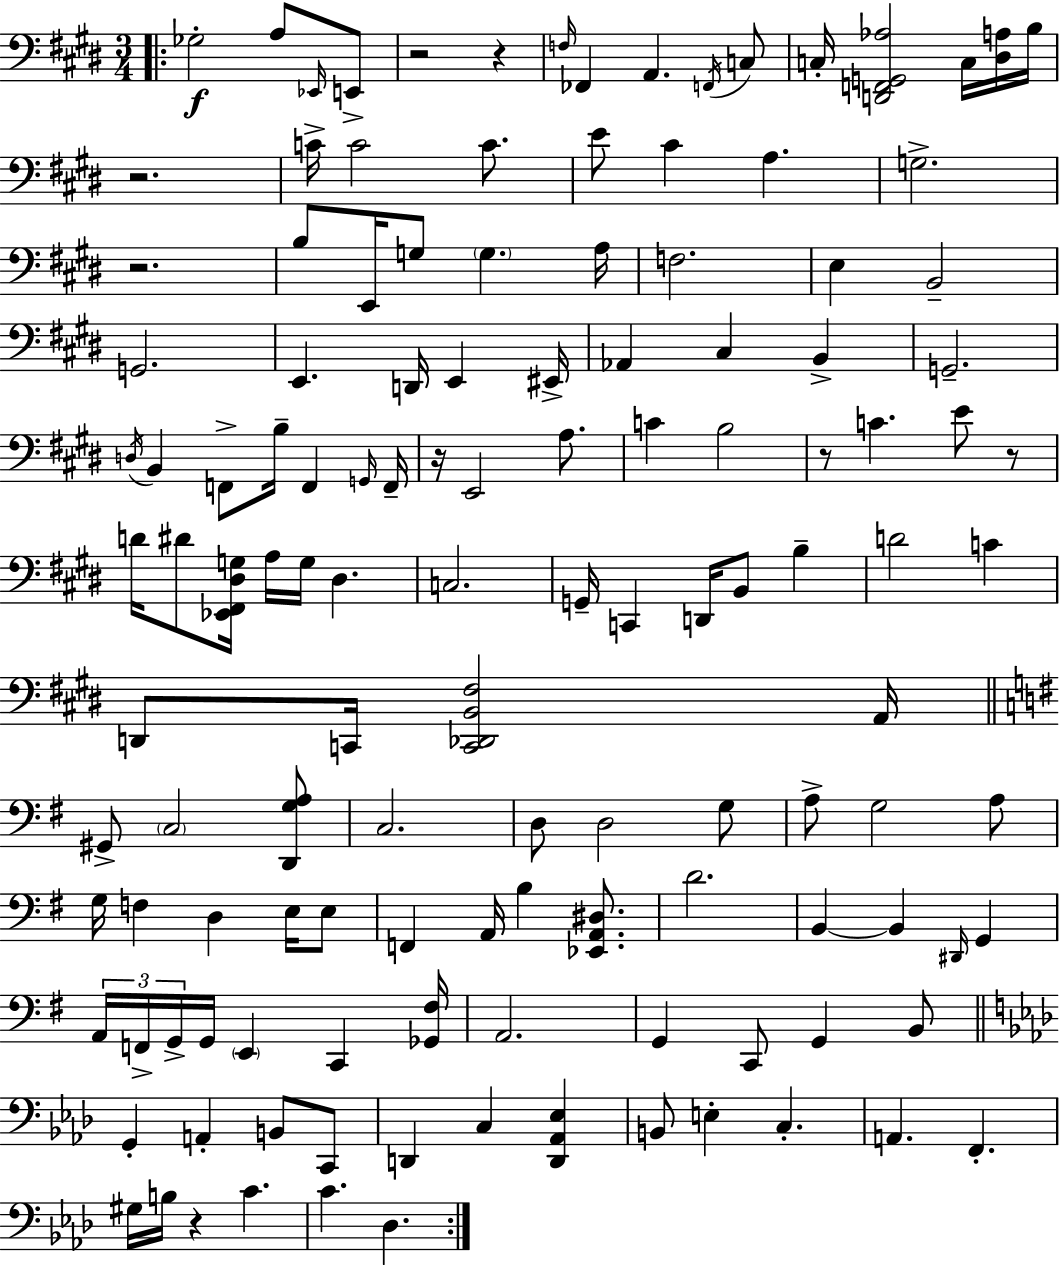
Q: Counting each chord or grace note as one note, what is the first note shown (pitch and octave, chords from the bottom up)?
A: Gb3